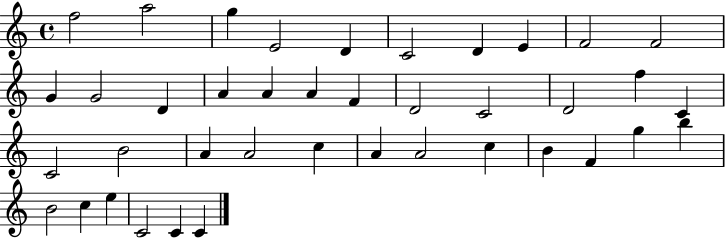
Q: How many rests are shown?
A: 0